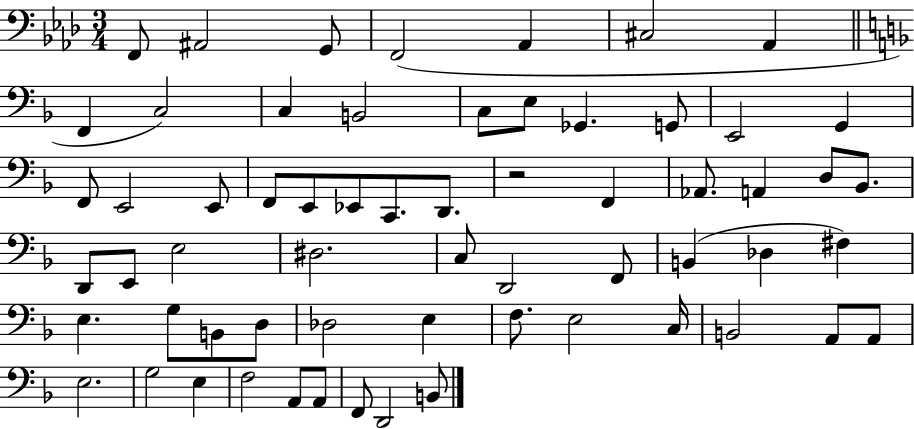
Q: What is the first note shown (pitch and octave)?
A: F2